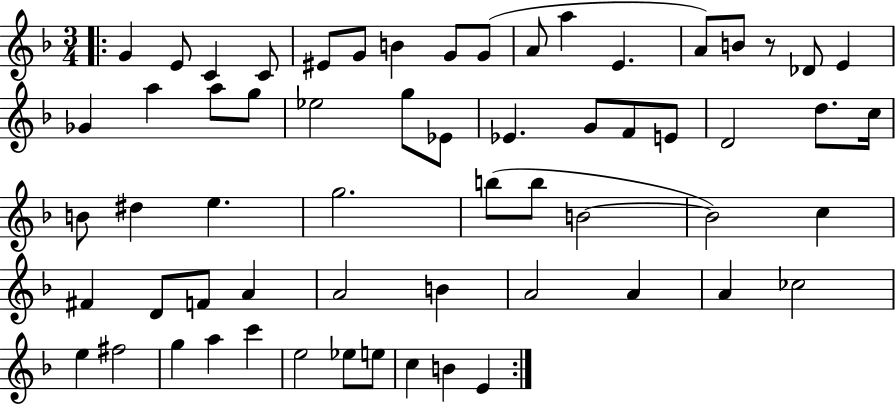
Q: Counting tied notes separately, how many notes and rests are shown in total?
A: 61